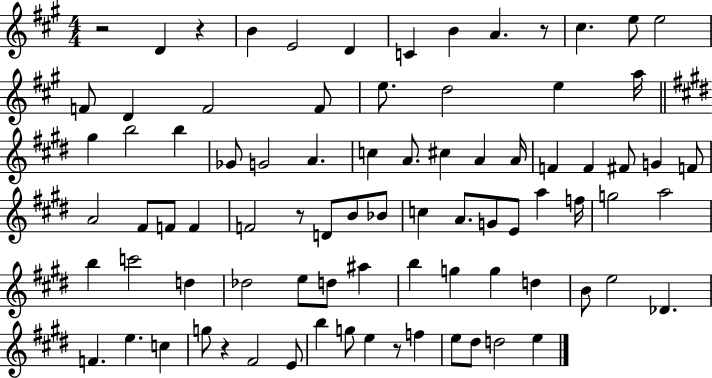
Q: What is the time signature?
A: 4/4